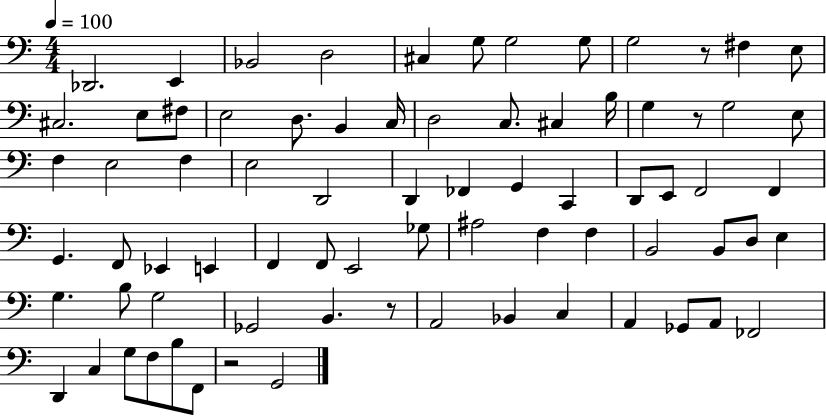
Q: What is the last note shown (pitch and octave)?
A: G2